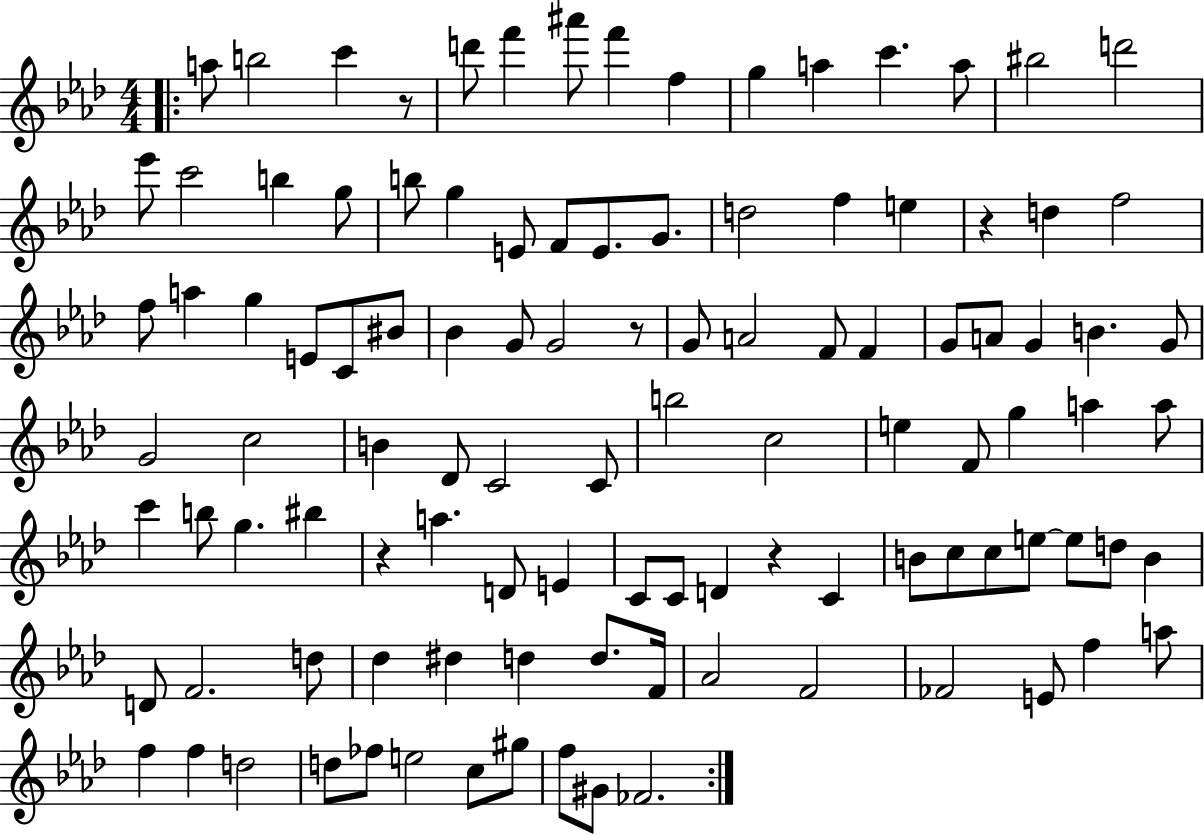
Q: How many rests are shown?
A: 5